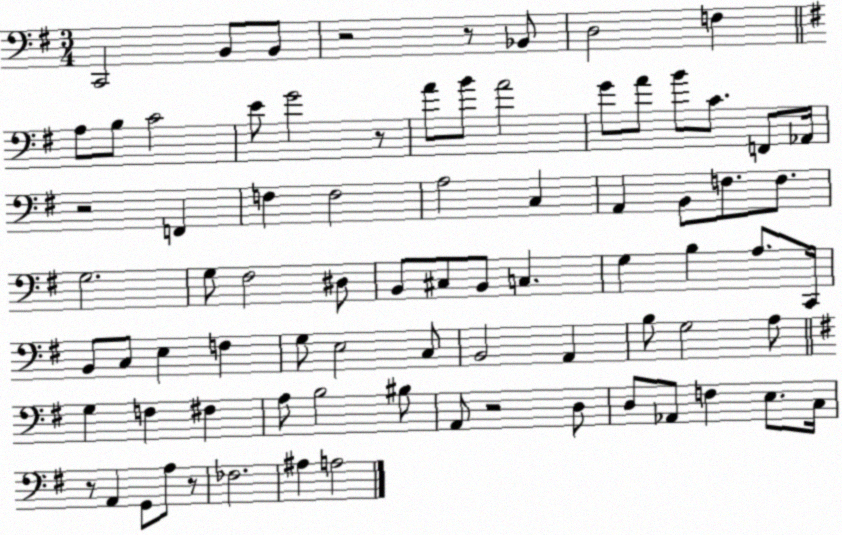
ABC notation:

X:1
T:
M:3/4
L:1/8
K:G clef=bass
C,,4 B,, B,, | z4 z _B,, | D,4 =F,2 ||
K:Em clef=bass
A, B, C4 | E G4 z | A B A4 | G A B C3/2 =F,, _A,,/2 |
z4 =F,,2 | =F,2 =F,4 | A,4 C,2 | A,,2 B,, =F,3/2 =F,3/2 |
G,6 | G, F,4 ^D, | B,, ^C, B,, =C,3 | G,2 B,2 A,3/2 C,,/2 |
B,, C, E,2 =F,2 | G, E,4 C, | B,,4 A,,2 | B, G,4 A, ||
K:G clef=bass
G,2 =F,2 ^F,2 | A, B,4 ^B, | A,, z4 D, | D, _A,, =F,2 E,3/2 C,/2 |
z A,,2 G,, A, z | _F,6 | ^A,2 =A,4 |]